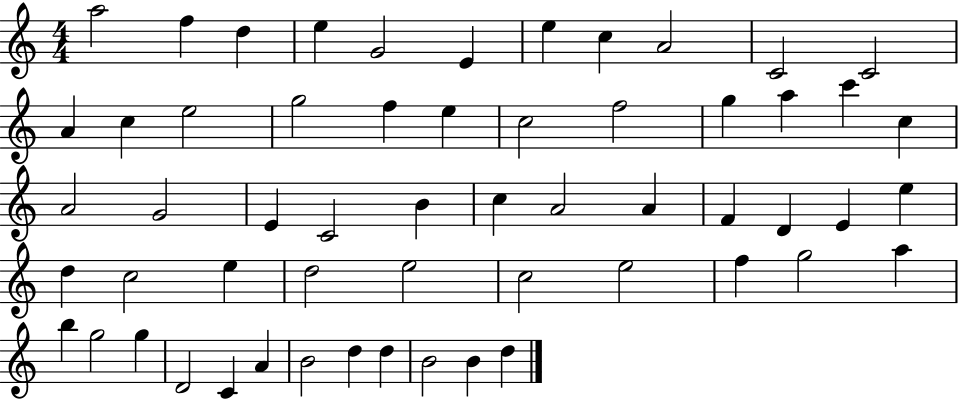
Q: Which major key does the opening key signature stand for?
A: C major